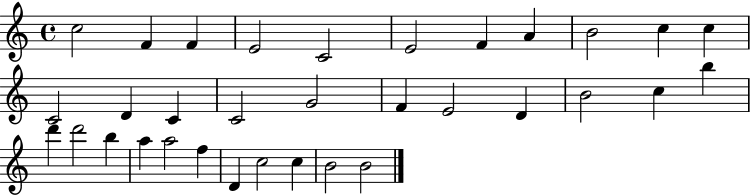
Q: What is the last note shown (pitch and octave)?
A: B4